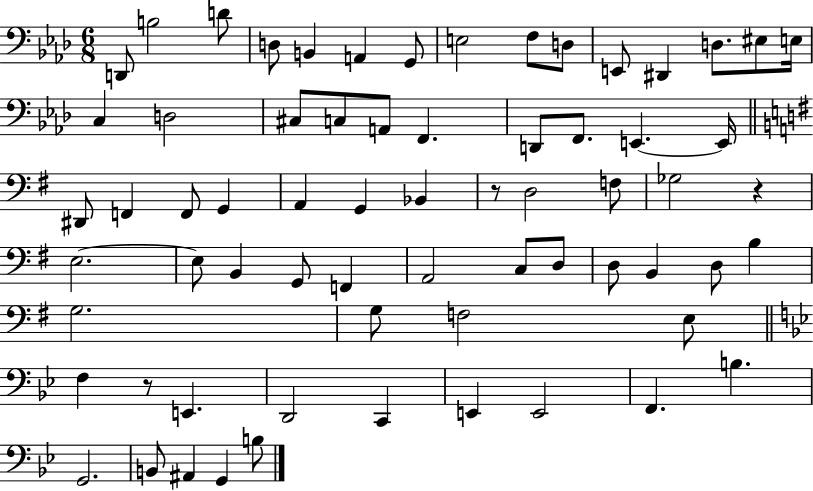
X:1
T:
M:6/8
L:1/8
K:Ab clef=bass
=D,, =B,4 =D | =D, =B,,2 =A,,2 G,, | =E,4 F, =D, | =E,, ^D,,2 =D,3/2 ^E, =E,/2 |
C,2 =D,4 | ^C, =C, =A,, F,,3 | =D,, F,,3/2 =E,,3- =E,,/2 ||
K:G clef=bass
^D,, =F,,2 =F,, G,,2 | A,,2 G,,2 _B,,2 | z D,4 =F, | _G,4 z2 |
E,6- | E, B,,2 G,, =F,,2 | A,,4 C, D, | D, B,,2 D, B,2 |
G,6 | G, =F,4 E, ||
K:Gm clef=bass
F,2 z =E,,3 | D,,4 C,,2 | =E,,2 =E,,4 | F,,3 =B,3 |
G,,6 | =B,, ^A,,2 G,,2 =B, |]